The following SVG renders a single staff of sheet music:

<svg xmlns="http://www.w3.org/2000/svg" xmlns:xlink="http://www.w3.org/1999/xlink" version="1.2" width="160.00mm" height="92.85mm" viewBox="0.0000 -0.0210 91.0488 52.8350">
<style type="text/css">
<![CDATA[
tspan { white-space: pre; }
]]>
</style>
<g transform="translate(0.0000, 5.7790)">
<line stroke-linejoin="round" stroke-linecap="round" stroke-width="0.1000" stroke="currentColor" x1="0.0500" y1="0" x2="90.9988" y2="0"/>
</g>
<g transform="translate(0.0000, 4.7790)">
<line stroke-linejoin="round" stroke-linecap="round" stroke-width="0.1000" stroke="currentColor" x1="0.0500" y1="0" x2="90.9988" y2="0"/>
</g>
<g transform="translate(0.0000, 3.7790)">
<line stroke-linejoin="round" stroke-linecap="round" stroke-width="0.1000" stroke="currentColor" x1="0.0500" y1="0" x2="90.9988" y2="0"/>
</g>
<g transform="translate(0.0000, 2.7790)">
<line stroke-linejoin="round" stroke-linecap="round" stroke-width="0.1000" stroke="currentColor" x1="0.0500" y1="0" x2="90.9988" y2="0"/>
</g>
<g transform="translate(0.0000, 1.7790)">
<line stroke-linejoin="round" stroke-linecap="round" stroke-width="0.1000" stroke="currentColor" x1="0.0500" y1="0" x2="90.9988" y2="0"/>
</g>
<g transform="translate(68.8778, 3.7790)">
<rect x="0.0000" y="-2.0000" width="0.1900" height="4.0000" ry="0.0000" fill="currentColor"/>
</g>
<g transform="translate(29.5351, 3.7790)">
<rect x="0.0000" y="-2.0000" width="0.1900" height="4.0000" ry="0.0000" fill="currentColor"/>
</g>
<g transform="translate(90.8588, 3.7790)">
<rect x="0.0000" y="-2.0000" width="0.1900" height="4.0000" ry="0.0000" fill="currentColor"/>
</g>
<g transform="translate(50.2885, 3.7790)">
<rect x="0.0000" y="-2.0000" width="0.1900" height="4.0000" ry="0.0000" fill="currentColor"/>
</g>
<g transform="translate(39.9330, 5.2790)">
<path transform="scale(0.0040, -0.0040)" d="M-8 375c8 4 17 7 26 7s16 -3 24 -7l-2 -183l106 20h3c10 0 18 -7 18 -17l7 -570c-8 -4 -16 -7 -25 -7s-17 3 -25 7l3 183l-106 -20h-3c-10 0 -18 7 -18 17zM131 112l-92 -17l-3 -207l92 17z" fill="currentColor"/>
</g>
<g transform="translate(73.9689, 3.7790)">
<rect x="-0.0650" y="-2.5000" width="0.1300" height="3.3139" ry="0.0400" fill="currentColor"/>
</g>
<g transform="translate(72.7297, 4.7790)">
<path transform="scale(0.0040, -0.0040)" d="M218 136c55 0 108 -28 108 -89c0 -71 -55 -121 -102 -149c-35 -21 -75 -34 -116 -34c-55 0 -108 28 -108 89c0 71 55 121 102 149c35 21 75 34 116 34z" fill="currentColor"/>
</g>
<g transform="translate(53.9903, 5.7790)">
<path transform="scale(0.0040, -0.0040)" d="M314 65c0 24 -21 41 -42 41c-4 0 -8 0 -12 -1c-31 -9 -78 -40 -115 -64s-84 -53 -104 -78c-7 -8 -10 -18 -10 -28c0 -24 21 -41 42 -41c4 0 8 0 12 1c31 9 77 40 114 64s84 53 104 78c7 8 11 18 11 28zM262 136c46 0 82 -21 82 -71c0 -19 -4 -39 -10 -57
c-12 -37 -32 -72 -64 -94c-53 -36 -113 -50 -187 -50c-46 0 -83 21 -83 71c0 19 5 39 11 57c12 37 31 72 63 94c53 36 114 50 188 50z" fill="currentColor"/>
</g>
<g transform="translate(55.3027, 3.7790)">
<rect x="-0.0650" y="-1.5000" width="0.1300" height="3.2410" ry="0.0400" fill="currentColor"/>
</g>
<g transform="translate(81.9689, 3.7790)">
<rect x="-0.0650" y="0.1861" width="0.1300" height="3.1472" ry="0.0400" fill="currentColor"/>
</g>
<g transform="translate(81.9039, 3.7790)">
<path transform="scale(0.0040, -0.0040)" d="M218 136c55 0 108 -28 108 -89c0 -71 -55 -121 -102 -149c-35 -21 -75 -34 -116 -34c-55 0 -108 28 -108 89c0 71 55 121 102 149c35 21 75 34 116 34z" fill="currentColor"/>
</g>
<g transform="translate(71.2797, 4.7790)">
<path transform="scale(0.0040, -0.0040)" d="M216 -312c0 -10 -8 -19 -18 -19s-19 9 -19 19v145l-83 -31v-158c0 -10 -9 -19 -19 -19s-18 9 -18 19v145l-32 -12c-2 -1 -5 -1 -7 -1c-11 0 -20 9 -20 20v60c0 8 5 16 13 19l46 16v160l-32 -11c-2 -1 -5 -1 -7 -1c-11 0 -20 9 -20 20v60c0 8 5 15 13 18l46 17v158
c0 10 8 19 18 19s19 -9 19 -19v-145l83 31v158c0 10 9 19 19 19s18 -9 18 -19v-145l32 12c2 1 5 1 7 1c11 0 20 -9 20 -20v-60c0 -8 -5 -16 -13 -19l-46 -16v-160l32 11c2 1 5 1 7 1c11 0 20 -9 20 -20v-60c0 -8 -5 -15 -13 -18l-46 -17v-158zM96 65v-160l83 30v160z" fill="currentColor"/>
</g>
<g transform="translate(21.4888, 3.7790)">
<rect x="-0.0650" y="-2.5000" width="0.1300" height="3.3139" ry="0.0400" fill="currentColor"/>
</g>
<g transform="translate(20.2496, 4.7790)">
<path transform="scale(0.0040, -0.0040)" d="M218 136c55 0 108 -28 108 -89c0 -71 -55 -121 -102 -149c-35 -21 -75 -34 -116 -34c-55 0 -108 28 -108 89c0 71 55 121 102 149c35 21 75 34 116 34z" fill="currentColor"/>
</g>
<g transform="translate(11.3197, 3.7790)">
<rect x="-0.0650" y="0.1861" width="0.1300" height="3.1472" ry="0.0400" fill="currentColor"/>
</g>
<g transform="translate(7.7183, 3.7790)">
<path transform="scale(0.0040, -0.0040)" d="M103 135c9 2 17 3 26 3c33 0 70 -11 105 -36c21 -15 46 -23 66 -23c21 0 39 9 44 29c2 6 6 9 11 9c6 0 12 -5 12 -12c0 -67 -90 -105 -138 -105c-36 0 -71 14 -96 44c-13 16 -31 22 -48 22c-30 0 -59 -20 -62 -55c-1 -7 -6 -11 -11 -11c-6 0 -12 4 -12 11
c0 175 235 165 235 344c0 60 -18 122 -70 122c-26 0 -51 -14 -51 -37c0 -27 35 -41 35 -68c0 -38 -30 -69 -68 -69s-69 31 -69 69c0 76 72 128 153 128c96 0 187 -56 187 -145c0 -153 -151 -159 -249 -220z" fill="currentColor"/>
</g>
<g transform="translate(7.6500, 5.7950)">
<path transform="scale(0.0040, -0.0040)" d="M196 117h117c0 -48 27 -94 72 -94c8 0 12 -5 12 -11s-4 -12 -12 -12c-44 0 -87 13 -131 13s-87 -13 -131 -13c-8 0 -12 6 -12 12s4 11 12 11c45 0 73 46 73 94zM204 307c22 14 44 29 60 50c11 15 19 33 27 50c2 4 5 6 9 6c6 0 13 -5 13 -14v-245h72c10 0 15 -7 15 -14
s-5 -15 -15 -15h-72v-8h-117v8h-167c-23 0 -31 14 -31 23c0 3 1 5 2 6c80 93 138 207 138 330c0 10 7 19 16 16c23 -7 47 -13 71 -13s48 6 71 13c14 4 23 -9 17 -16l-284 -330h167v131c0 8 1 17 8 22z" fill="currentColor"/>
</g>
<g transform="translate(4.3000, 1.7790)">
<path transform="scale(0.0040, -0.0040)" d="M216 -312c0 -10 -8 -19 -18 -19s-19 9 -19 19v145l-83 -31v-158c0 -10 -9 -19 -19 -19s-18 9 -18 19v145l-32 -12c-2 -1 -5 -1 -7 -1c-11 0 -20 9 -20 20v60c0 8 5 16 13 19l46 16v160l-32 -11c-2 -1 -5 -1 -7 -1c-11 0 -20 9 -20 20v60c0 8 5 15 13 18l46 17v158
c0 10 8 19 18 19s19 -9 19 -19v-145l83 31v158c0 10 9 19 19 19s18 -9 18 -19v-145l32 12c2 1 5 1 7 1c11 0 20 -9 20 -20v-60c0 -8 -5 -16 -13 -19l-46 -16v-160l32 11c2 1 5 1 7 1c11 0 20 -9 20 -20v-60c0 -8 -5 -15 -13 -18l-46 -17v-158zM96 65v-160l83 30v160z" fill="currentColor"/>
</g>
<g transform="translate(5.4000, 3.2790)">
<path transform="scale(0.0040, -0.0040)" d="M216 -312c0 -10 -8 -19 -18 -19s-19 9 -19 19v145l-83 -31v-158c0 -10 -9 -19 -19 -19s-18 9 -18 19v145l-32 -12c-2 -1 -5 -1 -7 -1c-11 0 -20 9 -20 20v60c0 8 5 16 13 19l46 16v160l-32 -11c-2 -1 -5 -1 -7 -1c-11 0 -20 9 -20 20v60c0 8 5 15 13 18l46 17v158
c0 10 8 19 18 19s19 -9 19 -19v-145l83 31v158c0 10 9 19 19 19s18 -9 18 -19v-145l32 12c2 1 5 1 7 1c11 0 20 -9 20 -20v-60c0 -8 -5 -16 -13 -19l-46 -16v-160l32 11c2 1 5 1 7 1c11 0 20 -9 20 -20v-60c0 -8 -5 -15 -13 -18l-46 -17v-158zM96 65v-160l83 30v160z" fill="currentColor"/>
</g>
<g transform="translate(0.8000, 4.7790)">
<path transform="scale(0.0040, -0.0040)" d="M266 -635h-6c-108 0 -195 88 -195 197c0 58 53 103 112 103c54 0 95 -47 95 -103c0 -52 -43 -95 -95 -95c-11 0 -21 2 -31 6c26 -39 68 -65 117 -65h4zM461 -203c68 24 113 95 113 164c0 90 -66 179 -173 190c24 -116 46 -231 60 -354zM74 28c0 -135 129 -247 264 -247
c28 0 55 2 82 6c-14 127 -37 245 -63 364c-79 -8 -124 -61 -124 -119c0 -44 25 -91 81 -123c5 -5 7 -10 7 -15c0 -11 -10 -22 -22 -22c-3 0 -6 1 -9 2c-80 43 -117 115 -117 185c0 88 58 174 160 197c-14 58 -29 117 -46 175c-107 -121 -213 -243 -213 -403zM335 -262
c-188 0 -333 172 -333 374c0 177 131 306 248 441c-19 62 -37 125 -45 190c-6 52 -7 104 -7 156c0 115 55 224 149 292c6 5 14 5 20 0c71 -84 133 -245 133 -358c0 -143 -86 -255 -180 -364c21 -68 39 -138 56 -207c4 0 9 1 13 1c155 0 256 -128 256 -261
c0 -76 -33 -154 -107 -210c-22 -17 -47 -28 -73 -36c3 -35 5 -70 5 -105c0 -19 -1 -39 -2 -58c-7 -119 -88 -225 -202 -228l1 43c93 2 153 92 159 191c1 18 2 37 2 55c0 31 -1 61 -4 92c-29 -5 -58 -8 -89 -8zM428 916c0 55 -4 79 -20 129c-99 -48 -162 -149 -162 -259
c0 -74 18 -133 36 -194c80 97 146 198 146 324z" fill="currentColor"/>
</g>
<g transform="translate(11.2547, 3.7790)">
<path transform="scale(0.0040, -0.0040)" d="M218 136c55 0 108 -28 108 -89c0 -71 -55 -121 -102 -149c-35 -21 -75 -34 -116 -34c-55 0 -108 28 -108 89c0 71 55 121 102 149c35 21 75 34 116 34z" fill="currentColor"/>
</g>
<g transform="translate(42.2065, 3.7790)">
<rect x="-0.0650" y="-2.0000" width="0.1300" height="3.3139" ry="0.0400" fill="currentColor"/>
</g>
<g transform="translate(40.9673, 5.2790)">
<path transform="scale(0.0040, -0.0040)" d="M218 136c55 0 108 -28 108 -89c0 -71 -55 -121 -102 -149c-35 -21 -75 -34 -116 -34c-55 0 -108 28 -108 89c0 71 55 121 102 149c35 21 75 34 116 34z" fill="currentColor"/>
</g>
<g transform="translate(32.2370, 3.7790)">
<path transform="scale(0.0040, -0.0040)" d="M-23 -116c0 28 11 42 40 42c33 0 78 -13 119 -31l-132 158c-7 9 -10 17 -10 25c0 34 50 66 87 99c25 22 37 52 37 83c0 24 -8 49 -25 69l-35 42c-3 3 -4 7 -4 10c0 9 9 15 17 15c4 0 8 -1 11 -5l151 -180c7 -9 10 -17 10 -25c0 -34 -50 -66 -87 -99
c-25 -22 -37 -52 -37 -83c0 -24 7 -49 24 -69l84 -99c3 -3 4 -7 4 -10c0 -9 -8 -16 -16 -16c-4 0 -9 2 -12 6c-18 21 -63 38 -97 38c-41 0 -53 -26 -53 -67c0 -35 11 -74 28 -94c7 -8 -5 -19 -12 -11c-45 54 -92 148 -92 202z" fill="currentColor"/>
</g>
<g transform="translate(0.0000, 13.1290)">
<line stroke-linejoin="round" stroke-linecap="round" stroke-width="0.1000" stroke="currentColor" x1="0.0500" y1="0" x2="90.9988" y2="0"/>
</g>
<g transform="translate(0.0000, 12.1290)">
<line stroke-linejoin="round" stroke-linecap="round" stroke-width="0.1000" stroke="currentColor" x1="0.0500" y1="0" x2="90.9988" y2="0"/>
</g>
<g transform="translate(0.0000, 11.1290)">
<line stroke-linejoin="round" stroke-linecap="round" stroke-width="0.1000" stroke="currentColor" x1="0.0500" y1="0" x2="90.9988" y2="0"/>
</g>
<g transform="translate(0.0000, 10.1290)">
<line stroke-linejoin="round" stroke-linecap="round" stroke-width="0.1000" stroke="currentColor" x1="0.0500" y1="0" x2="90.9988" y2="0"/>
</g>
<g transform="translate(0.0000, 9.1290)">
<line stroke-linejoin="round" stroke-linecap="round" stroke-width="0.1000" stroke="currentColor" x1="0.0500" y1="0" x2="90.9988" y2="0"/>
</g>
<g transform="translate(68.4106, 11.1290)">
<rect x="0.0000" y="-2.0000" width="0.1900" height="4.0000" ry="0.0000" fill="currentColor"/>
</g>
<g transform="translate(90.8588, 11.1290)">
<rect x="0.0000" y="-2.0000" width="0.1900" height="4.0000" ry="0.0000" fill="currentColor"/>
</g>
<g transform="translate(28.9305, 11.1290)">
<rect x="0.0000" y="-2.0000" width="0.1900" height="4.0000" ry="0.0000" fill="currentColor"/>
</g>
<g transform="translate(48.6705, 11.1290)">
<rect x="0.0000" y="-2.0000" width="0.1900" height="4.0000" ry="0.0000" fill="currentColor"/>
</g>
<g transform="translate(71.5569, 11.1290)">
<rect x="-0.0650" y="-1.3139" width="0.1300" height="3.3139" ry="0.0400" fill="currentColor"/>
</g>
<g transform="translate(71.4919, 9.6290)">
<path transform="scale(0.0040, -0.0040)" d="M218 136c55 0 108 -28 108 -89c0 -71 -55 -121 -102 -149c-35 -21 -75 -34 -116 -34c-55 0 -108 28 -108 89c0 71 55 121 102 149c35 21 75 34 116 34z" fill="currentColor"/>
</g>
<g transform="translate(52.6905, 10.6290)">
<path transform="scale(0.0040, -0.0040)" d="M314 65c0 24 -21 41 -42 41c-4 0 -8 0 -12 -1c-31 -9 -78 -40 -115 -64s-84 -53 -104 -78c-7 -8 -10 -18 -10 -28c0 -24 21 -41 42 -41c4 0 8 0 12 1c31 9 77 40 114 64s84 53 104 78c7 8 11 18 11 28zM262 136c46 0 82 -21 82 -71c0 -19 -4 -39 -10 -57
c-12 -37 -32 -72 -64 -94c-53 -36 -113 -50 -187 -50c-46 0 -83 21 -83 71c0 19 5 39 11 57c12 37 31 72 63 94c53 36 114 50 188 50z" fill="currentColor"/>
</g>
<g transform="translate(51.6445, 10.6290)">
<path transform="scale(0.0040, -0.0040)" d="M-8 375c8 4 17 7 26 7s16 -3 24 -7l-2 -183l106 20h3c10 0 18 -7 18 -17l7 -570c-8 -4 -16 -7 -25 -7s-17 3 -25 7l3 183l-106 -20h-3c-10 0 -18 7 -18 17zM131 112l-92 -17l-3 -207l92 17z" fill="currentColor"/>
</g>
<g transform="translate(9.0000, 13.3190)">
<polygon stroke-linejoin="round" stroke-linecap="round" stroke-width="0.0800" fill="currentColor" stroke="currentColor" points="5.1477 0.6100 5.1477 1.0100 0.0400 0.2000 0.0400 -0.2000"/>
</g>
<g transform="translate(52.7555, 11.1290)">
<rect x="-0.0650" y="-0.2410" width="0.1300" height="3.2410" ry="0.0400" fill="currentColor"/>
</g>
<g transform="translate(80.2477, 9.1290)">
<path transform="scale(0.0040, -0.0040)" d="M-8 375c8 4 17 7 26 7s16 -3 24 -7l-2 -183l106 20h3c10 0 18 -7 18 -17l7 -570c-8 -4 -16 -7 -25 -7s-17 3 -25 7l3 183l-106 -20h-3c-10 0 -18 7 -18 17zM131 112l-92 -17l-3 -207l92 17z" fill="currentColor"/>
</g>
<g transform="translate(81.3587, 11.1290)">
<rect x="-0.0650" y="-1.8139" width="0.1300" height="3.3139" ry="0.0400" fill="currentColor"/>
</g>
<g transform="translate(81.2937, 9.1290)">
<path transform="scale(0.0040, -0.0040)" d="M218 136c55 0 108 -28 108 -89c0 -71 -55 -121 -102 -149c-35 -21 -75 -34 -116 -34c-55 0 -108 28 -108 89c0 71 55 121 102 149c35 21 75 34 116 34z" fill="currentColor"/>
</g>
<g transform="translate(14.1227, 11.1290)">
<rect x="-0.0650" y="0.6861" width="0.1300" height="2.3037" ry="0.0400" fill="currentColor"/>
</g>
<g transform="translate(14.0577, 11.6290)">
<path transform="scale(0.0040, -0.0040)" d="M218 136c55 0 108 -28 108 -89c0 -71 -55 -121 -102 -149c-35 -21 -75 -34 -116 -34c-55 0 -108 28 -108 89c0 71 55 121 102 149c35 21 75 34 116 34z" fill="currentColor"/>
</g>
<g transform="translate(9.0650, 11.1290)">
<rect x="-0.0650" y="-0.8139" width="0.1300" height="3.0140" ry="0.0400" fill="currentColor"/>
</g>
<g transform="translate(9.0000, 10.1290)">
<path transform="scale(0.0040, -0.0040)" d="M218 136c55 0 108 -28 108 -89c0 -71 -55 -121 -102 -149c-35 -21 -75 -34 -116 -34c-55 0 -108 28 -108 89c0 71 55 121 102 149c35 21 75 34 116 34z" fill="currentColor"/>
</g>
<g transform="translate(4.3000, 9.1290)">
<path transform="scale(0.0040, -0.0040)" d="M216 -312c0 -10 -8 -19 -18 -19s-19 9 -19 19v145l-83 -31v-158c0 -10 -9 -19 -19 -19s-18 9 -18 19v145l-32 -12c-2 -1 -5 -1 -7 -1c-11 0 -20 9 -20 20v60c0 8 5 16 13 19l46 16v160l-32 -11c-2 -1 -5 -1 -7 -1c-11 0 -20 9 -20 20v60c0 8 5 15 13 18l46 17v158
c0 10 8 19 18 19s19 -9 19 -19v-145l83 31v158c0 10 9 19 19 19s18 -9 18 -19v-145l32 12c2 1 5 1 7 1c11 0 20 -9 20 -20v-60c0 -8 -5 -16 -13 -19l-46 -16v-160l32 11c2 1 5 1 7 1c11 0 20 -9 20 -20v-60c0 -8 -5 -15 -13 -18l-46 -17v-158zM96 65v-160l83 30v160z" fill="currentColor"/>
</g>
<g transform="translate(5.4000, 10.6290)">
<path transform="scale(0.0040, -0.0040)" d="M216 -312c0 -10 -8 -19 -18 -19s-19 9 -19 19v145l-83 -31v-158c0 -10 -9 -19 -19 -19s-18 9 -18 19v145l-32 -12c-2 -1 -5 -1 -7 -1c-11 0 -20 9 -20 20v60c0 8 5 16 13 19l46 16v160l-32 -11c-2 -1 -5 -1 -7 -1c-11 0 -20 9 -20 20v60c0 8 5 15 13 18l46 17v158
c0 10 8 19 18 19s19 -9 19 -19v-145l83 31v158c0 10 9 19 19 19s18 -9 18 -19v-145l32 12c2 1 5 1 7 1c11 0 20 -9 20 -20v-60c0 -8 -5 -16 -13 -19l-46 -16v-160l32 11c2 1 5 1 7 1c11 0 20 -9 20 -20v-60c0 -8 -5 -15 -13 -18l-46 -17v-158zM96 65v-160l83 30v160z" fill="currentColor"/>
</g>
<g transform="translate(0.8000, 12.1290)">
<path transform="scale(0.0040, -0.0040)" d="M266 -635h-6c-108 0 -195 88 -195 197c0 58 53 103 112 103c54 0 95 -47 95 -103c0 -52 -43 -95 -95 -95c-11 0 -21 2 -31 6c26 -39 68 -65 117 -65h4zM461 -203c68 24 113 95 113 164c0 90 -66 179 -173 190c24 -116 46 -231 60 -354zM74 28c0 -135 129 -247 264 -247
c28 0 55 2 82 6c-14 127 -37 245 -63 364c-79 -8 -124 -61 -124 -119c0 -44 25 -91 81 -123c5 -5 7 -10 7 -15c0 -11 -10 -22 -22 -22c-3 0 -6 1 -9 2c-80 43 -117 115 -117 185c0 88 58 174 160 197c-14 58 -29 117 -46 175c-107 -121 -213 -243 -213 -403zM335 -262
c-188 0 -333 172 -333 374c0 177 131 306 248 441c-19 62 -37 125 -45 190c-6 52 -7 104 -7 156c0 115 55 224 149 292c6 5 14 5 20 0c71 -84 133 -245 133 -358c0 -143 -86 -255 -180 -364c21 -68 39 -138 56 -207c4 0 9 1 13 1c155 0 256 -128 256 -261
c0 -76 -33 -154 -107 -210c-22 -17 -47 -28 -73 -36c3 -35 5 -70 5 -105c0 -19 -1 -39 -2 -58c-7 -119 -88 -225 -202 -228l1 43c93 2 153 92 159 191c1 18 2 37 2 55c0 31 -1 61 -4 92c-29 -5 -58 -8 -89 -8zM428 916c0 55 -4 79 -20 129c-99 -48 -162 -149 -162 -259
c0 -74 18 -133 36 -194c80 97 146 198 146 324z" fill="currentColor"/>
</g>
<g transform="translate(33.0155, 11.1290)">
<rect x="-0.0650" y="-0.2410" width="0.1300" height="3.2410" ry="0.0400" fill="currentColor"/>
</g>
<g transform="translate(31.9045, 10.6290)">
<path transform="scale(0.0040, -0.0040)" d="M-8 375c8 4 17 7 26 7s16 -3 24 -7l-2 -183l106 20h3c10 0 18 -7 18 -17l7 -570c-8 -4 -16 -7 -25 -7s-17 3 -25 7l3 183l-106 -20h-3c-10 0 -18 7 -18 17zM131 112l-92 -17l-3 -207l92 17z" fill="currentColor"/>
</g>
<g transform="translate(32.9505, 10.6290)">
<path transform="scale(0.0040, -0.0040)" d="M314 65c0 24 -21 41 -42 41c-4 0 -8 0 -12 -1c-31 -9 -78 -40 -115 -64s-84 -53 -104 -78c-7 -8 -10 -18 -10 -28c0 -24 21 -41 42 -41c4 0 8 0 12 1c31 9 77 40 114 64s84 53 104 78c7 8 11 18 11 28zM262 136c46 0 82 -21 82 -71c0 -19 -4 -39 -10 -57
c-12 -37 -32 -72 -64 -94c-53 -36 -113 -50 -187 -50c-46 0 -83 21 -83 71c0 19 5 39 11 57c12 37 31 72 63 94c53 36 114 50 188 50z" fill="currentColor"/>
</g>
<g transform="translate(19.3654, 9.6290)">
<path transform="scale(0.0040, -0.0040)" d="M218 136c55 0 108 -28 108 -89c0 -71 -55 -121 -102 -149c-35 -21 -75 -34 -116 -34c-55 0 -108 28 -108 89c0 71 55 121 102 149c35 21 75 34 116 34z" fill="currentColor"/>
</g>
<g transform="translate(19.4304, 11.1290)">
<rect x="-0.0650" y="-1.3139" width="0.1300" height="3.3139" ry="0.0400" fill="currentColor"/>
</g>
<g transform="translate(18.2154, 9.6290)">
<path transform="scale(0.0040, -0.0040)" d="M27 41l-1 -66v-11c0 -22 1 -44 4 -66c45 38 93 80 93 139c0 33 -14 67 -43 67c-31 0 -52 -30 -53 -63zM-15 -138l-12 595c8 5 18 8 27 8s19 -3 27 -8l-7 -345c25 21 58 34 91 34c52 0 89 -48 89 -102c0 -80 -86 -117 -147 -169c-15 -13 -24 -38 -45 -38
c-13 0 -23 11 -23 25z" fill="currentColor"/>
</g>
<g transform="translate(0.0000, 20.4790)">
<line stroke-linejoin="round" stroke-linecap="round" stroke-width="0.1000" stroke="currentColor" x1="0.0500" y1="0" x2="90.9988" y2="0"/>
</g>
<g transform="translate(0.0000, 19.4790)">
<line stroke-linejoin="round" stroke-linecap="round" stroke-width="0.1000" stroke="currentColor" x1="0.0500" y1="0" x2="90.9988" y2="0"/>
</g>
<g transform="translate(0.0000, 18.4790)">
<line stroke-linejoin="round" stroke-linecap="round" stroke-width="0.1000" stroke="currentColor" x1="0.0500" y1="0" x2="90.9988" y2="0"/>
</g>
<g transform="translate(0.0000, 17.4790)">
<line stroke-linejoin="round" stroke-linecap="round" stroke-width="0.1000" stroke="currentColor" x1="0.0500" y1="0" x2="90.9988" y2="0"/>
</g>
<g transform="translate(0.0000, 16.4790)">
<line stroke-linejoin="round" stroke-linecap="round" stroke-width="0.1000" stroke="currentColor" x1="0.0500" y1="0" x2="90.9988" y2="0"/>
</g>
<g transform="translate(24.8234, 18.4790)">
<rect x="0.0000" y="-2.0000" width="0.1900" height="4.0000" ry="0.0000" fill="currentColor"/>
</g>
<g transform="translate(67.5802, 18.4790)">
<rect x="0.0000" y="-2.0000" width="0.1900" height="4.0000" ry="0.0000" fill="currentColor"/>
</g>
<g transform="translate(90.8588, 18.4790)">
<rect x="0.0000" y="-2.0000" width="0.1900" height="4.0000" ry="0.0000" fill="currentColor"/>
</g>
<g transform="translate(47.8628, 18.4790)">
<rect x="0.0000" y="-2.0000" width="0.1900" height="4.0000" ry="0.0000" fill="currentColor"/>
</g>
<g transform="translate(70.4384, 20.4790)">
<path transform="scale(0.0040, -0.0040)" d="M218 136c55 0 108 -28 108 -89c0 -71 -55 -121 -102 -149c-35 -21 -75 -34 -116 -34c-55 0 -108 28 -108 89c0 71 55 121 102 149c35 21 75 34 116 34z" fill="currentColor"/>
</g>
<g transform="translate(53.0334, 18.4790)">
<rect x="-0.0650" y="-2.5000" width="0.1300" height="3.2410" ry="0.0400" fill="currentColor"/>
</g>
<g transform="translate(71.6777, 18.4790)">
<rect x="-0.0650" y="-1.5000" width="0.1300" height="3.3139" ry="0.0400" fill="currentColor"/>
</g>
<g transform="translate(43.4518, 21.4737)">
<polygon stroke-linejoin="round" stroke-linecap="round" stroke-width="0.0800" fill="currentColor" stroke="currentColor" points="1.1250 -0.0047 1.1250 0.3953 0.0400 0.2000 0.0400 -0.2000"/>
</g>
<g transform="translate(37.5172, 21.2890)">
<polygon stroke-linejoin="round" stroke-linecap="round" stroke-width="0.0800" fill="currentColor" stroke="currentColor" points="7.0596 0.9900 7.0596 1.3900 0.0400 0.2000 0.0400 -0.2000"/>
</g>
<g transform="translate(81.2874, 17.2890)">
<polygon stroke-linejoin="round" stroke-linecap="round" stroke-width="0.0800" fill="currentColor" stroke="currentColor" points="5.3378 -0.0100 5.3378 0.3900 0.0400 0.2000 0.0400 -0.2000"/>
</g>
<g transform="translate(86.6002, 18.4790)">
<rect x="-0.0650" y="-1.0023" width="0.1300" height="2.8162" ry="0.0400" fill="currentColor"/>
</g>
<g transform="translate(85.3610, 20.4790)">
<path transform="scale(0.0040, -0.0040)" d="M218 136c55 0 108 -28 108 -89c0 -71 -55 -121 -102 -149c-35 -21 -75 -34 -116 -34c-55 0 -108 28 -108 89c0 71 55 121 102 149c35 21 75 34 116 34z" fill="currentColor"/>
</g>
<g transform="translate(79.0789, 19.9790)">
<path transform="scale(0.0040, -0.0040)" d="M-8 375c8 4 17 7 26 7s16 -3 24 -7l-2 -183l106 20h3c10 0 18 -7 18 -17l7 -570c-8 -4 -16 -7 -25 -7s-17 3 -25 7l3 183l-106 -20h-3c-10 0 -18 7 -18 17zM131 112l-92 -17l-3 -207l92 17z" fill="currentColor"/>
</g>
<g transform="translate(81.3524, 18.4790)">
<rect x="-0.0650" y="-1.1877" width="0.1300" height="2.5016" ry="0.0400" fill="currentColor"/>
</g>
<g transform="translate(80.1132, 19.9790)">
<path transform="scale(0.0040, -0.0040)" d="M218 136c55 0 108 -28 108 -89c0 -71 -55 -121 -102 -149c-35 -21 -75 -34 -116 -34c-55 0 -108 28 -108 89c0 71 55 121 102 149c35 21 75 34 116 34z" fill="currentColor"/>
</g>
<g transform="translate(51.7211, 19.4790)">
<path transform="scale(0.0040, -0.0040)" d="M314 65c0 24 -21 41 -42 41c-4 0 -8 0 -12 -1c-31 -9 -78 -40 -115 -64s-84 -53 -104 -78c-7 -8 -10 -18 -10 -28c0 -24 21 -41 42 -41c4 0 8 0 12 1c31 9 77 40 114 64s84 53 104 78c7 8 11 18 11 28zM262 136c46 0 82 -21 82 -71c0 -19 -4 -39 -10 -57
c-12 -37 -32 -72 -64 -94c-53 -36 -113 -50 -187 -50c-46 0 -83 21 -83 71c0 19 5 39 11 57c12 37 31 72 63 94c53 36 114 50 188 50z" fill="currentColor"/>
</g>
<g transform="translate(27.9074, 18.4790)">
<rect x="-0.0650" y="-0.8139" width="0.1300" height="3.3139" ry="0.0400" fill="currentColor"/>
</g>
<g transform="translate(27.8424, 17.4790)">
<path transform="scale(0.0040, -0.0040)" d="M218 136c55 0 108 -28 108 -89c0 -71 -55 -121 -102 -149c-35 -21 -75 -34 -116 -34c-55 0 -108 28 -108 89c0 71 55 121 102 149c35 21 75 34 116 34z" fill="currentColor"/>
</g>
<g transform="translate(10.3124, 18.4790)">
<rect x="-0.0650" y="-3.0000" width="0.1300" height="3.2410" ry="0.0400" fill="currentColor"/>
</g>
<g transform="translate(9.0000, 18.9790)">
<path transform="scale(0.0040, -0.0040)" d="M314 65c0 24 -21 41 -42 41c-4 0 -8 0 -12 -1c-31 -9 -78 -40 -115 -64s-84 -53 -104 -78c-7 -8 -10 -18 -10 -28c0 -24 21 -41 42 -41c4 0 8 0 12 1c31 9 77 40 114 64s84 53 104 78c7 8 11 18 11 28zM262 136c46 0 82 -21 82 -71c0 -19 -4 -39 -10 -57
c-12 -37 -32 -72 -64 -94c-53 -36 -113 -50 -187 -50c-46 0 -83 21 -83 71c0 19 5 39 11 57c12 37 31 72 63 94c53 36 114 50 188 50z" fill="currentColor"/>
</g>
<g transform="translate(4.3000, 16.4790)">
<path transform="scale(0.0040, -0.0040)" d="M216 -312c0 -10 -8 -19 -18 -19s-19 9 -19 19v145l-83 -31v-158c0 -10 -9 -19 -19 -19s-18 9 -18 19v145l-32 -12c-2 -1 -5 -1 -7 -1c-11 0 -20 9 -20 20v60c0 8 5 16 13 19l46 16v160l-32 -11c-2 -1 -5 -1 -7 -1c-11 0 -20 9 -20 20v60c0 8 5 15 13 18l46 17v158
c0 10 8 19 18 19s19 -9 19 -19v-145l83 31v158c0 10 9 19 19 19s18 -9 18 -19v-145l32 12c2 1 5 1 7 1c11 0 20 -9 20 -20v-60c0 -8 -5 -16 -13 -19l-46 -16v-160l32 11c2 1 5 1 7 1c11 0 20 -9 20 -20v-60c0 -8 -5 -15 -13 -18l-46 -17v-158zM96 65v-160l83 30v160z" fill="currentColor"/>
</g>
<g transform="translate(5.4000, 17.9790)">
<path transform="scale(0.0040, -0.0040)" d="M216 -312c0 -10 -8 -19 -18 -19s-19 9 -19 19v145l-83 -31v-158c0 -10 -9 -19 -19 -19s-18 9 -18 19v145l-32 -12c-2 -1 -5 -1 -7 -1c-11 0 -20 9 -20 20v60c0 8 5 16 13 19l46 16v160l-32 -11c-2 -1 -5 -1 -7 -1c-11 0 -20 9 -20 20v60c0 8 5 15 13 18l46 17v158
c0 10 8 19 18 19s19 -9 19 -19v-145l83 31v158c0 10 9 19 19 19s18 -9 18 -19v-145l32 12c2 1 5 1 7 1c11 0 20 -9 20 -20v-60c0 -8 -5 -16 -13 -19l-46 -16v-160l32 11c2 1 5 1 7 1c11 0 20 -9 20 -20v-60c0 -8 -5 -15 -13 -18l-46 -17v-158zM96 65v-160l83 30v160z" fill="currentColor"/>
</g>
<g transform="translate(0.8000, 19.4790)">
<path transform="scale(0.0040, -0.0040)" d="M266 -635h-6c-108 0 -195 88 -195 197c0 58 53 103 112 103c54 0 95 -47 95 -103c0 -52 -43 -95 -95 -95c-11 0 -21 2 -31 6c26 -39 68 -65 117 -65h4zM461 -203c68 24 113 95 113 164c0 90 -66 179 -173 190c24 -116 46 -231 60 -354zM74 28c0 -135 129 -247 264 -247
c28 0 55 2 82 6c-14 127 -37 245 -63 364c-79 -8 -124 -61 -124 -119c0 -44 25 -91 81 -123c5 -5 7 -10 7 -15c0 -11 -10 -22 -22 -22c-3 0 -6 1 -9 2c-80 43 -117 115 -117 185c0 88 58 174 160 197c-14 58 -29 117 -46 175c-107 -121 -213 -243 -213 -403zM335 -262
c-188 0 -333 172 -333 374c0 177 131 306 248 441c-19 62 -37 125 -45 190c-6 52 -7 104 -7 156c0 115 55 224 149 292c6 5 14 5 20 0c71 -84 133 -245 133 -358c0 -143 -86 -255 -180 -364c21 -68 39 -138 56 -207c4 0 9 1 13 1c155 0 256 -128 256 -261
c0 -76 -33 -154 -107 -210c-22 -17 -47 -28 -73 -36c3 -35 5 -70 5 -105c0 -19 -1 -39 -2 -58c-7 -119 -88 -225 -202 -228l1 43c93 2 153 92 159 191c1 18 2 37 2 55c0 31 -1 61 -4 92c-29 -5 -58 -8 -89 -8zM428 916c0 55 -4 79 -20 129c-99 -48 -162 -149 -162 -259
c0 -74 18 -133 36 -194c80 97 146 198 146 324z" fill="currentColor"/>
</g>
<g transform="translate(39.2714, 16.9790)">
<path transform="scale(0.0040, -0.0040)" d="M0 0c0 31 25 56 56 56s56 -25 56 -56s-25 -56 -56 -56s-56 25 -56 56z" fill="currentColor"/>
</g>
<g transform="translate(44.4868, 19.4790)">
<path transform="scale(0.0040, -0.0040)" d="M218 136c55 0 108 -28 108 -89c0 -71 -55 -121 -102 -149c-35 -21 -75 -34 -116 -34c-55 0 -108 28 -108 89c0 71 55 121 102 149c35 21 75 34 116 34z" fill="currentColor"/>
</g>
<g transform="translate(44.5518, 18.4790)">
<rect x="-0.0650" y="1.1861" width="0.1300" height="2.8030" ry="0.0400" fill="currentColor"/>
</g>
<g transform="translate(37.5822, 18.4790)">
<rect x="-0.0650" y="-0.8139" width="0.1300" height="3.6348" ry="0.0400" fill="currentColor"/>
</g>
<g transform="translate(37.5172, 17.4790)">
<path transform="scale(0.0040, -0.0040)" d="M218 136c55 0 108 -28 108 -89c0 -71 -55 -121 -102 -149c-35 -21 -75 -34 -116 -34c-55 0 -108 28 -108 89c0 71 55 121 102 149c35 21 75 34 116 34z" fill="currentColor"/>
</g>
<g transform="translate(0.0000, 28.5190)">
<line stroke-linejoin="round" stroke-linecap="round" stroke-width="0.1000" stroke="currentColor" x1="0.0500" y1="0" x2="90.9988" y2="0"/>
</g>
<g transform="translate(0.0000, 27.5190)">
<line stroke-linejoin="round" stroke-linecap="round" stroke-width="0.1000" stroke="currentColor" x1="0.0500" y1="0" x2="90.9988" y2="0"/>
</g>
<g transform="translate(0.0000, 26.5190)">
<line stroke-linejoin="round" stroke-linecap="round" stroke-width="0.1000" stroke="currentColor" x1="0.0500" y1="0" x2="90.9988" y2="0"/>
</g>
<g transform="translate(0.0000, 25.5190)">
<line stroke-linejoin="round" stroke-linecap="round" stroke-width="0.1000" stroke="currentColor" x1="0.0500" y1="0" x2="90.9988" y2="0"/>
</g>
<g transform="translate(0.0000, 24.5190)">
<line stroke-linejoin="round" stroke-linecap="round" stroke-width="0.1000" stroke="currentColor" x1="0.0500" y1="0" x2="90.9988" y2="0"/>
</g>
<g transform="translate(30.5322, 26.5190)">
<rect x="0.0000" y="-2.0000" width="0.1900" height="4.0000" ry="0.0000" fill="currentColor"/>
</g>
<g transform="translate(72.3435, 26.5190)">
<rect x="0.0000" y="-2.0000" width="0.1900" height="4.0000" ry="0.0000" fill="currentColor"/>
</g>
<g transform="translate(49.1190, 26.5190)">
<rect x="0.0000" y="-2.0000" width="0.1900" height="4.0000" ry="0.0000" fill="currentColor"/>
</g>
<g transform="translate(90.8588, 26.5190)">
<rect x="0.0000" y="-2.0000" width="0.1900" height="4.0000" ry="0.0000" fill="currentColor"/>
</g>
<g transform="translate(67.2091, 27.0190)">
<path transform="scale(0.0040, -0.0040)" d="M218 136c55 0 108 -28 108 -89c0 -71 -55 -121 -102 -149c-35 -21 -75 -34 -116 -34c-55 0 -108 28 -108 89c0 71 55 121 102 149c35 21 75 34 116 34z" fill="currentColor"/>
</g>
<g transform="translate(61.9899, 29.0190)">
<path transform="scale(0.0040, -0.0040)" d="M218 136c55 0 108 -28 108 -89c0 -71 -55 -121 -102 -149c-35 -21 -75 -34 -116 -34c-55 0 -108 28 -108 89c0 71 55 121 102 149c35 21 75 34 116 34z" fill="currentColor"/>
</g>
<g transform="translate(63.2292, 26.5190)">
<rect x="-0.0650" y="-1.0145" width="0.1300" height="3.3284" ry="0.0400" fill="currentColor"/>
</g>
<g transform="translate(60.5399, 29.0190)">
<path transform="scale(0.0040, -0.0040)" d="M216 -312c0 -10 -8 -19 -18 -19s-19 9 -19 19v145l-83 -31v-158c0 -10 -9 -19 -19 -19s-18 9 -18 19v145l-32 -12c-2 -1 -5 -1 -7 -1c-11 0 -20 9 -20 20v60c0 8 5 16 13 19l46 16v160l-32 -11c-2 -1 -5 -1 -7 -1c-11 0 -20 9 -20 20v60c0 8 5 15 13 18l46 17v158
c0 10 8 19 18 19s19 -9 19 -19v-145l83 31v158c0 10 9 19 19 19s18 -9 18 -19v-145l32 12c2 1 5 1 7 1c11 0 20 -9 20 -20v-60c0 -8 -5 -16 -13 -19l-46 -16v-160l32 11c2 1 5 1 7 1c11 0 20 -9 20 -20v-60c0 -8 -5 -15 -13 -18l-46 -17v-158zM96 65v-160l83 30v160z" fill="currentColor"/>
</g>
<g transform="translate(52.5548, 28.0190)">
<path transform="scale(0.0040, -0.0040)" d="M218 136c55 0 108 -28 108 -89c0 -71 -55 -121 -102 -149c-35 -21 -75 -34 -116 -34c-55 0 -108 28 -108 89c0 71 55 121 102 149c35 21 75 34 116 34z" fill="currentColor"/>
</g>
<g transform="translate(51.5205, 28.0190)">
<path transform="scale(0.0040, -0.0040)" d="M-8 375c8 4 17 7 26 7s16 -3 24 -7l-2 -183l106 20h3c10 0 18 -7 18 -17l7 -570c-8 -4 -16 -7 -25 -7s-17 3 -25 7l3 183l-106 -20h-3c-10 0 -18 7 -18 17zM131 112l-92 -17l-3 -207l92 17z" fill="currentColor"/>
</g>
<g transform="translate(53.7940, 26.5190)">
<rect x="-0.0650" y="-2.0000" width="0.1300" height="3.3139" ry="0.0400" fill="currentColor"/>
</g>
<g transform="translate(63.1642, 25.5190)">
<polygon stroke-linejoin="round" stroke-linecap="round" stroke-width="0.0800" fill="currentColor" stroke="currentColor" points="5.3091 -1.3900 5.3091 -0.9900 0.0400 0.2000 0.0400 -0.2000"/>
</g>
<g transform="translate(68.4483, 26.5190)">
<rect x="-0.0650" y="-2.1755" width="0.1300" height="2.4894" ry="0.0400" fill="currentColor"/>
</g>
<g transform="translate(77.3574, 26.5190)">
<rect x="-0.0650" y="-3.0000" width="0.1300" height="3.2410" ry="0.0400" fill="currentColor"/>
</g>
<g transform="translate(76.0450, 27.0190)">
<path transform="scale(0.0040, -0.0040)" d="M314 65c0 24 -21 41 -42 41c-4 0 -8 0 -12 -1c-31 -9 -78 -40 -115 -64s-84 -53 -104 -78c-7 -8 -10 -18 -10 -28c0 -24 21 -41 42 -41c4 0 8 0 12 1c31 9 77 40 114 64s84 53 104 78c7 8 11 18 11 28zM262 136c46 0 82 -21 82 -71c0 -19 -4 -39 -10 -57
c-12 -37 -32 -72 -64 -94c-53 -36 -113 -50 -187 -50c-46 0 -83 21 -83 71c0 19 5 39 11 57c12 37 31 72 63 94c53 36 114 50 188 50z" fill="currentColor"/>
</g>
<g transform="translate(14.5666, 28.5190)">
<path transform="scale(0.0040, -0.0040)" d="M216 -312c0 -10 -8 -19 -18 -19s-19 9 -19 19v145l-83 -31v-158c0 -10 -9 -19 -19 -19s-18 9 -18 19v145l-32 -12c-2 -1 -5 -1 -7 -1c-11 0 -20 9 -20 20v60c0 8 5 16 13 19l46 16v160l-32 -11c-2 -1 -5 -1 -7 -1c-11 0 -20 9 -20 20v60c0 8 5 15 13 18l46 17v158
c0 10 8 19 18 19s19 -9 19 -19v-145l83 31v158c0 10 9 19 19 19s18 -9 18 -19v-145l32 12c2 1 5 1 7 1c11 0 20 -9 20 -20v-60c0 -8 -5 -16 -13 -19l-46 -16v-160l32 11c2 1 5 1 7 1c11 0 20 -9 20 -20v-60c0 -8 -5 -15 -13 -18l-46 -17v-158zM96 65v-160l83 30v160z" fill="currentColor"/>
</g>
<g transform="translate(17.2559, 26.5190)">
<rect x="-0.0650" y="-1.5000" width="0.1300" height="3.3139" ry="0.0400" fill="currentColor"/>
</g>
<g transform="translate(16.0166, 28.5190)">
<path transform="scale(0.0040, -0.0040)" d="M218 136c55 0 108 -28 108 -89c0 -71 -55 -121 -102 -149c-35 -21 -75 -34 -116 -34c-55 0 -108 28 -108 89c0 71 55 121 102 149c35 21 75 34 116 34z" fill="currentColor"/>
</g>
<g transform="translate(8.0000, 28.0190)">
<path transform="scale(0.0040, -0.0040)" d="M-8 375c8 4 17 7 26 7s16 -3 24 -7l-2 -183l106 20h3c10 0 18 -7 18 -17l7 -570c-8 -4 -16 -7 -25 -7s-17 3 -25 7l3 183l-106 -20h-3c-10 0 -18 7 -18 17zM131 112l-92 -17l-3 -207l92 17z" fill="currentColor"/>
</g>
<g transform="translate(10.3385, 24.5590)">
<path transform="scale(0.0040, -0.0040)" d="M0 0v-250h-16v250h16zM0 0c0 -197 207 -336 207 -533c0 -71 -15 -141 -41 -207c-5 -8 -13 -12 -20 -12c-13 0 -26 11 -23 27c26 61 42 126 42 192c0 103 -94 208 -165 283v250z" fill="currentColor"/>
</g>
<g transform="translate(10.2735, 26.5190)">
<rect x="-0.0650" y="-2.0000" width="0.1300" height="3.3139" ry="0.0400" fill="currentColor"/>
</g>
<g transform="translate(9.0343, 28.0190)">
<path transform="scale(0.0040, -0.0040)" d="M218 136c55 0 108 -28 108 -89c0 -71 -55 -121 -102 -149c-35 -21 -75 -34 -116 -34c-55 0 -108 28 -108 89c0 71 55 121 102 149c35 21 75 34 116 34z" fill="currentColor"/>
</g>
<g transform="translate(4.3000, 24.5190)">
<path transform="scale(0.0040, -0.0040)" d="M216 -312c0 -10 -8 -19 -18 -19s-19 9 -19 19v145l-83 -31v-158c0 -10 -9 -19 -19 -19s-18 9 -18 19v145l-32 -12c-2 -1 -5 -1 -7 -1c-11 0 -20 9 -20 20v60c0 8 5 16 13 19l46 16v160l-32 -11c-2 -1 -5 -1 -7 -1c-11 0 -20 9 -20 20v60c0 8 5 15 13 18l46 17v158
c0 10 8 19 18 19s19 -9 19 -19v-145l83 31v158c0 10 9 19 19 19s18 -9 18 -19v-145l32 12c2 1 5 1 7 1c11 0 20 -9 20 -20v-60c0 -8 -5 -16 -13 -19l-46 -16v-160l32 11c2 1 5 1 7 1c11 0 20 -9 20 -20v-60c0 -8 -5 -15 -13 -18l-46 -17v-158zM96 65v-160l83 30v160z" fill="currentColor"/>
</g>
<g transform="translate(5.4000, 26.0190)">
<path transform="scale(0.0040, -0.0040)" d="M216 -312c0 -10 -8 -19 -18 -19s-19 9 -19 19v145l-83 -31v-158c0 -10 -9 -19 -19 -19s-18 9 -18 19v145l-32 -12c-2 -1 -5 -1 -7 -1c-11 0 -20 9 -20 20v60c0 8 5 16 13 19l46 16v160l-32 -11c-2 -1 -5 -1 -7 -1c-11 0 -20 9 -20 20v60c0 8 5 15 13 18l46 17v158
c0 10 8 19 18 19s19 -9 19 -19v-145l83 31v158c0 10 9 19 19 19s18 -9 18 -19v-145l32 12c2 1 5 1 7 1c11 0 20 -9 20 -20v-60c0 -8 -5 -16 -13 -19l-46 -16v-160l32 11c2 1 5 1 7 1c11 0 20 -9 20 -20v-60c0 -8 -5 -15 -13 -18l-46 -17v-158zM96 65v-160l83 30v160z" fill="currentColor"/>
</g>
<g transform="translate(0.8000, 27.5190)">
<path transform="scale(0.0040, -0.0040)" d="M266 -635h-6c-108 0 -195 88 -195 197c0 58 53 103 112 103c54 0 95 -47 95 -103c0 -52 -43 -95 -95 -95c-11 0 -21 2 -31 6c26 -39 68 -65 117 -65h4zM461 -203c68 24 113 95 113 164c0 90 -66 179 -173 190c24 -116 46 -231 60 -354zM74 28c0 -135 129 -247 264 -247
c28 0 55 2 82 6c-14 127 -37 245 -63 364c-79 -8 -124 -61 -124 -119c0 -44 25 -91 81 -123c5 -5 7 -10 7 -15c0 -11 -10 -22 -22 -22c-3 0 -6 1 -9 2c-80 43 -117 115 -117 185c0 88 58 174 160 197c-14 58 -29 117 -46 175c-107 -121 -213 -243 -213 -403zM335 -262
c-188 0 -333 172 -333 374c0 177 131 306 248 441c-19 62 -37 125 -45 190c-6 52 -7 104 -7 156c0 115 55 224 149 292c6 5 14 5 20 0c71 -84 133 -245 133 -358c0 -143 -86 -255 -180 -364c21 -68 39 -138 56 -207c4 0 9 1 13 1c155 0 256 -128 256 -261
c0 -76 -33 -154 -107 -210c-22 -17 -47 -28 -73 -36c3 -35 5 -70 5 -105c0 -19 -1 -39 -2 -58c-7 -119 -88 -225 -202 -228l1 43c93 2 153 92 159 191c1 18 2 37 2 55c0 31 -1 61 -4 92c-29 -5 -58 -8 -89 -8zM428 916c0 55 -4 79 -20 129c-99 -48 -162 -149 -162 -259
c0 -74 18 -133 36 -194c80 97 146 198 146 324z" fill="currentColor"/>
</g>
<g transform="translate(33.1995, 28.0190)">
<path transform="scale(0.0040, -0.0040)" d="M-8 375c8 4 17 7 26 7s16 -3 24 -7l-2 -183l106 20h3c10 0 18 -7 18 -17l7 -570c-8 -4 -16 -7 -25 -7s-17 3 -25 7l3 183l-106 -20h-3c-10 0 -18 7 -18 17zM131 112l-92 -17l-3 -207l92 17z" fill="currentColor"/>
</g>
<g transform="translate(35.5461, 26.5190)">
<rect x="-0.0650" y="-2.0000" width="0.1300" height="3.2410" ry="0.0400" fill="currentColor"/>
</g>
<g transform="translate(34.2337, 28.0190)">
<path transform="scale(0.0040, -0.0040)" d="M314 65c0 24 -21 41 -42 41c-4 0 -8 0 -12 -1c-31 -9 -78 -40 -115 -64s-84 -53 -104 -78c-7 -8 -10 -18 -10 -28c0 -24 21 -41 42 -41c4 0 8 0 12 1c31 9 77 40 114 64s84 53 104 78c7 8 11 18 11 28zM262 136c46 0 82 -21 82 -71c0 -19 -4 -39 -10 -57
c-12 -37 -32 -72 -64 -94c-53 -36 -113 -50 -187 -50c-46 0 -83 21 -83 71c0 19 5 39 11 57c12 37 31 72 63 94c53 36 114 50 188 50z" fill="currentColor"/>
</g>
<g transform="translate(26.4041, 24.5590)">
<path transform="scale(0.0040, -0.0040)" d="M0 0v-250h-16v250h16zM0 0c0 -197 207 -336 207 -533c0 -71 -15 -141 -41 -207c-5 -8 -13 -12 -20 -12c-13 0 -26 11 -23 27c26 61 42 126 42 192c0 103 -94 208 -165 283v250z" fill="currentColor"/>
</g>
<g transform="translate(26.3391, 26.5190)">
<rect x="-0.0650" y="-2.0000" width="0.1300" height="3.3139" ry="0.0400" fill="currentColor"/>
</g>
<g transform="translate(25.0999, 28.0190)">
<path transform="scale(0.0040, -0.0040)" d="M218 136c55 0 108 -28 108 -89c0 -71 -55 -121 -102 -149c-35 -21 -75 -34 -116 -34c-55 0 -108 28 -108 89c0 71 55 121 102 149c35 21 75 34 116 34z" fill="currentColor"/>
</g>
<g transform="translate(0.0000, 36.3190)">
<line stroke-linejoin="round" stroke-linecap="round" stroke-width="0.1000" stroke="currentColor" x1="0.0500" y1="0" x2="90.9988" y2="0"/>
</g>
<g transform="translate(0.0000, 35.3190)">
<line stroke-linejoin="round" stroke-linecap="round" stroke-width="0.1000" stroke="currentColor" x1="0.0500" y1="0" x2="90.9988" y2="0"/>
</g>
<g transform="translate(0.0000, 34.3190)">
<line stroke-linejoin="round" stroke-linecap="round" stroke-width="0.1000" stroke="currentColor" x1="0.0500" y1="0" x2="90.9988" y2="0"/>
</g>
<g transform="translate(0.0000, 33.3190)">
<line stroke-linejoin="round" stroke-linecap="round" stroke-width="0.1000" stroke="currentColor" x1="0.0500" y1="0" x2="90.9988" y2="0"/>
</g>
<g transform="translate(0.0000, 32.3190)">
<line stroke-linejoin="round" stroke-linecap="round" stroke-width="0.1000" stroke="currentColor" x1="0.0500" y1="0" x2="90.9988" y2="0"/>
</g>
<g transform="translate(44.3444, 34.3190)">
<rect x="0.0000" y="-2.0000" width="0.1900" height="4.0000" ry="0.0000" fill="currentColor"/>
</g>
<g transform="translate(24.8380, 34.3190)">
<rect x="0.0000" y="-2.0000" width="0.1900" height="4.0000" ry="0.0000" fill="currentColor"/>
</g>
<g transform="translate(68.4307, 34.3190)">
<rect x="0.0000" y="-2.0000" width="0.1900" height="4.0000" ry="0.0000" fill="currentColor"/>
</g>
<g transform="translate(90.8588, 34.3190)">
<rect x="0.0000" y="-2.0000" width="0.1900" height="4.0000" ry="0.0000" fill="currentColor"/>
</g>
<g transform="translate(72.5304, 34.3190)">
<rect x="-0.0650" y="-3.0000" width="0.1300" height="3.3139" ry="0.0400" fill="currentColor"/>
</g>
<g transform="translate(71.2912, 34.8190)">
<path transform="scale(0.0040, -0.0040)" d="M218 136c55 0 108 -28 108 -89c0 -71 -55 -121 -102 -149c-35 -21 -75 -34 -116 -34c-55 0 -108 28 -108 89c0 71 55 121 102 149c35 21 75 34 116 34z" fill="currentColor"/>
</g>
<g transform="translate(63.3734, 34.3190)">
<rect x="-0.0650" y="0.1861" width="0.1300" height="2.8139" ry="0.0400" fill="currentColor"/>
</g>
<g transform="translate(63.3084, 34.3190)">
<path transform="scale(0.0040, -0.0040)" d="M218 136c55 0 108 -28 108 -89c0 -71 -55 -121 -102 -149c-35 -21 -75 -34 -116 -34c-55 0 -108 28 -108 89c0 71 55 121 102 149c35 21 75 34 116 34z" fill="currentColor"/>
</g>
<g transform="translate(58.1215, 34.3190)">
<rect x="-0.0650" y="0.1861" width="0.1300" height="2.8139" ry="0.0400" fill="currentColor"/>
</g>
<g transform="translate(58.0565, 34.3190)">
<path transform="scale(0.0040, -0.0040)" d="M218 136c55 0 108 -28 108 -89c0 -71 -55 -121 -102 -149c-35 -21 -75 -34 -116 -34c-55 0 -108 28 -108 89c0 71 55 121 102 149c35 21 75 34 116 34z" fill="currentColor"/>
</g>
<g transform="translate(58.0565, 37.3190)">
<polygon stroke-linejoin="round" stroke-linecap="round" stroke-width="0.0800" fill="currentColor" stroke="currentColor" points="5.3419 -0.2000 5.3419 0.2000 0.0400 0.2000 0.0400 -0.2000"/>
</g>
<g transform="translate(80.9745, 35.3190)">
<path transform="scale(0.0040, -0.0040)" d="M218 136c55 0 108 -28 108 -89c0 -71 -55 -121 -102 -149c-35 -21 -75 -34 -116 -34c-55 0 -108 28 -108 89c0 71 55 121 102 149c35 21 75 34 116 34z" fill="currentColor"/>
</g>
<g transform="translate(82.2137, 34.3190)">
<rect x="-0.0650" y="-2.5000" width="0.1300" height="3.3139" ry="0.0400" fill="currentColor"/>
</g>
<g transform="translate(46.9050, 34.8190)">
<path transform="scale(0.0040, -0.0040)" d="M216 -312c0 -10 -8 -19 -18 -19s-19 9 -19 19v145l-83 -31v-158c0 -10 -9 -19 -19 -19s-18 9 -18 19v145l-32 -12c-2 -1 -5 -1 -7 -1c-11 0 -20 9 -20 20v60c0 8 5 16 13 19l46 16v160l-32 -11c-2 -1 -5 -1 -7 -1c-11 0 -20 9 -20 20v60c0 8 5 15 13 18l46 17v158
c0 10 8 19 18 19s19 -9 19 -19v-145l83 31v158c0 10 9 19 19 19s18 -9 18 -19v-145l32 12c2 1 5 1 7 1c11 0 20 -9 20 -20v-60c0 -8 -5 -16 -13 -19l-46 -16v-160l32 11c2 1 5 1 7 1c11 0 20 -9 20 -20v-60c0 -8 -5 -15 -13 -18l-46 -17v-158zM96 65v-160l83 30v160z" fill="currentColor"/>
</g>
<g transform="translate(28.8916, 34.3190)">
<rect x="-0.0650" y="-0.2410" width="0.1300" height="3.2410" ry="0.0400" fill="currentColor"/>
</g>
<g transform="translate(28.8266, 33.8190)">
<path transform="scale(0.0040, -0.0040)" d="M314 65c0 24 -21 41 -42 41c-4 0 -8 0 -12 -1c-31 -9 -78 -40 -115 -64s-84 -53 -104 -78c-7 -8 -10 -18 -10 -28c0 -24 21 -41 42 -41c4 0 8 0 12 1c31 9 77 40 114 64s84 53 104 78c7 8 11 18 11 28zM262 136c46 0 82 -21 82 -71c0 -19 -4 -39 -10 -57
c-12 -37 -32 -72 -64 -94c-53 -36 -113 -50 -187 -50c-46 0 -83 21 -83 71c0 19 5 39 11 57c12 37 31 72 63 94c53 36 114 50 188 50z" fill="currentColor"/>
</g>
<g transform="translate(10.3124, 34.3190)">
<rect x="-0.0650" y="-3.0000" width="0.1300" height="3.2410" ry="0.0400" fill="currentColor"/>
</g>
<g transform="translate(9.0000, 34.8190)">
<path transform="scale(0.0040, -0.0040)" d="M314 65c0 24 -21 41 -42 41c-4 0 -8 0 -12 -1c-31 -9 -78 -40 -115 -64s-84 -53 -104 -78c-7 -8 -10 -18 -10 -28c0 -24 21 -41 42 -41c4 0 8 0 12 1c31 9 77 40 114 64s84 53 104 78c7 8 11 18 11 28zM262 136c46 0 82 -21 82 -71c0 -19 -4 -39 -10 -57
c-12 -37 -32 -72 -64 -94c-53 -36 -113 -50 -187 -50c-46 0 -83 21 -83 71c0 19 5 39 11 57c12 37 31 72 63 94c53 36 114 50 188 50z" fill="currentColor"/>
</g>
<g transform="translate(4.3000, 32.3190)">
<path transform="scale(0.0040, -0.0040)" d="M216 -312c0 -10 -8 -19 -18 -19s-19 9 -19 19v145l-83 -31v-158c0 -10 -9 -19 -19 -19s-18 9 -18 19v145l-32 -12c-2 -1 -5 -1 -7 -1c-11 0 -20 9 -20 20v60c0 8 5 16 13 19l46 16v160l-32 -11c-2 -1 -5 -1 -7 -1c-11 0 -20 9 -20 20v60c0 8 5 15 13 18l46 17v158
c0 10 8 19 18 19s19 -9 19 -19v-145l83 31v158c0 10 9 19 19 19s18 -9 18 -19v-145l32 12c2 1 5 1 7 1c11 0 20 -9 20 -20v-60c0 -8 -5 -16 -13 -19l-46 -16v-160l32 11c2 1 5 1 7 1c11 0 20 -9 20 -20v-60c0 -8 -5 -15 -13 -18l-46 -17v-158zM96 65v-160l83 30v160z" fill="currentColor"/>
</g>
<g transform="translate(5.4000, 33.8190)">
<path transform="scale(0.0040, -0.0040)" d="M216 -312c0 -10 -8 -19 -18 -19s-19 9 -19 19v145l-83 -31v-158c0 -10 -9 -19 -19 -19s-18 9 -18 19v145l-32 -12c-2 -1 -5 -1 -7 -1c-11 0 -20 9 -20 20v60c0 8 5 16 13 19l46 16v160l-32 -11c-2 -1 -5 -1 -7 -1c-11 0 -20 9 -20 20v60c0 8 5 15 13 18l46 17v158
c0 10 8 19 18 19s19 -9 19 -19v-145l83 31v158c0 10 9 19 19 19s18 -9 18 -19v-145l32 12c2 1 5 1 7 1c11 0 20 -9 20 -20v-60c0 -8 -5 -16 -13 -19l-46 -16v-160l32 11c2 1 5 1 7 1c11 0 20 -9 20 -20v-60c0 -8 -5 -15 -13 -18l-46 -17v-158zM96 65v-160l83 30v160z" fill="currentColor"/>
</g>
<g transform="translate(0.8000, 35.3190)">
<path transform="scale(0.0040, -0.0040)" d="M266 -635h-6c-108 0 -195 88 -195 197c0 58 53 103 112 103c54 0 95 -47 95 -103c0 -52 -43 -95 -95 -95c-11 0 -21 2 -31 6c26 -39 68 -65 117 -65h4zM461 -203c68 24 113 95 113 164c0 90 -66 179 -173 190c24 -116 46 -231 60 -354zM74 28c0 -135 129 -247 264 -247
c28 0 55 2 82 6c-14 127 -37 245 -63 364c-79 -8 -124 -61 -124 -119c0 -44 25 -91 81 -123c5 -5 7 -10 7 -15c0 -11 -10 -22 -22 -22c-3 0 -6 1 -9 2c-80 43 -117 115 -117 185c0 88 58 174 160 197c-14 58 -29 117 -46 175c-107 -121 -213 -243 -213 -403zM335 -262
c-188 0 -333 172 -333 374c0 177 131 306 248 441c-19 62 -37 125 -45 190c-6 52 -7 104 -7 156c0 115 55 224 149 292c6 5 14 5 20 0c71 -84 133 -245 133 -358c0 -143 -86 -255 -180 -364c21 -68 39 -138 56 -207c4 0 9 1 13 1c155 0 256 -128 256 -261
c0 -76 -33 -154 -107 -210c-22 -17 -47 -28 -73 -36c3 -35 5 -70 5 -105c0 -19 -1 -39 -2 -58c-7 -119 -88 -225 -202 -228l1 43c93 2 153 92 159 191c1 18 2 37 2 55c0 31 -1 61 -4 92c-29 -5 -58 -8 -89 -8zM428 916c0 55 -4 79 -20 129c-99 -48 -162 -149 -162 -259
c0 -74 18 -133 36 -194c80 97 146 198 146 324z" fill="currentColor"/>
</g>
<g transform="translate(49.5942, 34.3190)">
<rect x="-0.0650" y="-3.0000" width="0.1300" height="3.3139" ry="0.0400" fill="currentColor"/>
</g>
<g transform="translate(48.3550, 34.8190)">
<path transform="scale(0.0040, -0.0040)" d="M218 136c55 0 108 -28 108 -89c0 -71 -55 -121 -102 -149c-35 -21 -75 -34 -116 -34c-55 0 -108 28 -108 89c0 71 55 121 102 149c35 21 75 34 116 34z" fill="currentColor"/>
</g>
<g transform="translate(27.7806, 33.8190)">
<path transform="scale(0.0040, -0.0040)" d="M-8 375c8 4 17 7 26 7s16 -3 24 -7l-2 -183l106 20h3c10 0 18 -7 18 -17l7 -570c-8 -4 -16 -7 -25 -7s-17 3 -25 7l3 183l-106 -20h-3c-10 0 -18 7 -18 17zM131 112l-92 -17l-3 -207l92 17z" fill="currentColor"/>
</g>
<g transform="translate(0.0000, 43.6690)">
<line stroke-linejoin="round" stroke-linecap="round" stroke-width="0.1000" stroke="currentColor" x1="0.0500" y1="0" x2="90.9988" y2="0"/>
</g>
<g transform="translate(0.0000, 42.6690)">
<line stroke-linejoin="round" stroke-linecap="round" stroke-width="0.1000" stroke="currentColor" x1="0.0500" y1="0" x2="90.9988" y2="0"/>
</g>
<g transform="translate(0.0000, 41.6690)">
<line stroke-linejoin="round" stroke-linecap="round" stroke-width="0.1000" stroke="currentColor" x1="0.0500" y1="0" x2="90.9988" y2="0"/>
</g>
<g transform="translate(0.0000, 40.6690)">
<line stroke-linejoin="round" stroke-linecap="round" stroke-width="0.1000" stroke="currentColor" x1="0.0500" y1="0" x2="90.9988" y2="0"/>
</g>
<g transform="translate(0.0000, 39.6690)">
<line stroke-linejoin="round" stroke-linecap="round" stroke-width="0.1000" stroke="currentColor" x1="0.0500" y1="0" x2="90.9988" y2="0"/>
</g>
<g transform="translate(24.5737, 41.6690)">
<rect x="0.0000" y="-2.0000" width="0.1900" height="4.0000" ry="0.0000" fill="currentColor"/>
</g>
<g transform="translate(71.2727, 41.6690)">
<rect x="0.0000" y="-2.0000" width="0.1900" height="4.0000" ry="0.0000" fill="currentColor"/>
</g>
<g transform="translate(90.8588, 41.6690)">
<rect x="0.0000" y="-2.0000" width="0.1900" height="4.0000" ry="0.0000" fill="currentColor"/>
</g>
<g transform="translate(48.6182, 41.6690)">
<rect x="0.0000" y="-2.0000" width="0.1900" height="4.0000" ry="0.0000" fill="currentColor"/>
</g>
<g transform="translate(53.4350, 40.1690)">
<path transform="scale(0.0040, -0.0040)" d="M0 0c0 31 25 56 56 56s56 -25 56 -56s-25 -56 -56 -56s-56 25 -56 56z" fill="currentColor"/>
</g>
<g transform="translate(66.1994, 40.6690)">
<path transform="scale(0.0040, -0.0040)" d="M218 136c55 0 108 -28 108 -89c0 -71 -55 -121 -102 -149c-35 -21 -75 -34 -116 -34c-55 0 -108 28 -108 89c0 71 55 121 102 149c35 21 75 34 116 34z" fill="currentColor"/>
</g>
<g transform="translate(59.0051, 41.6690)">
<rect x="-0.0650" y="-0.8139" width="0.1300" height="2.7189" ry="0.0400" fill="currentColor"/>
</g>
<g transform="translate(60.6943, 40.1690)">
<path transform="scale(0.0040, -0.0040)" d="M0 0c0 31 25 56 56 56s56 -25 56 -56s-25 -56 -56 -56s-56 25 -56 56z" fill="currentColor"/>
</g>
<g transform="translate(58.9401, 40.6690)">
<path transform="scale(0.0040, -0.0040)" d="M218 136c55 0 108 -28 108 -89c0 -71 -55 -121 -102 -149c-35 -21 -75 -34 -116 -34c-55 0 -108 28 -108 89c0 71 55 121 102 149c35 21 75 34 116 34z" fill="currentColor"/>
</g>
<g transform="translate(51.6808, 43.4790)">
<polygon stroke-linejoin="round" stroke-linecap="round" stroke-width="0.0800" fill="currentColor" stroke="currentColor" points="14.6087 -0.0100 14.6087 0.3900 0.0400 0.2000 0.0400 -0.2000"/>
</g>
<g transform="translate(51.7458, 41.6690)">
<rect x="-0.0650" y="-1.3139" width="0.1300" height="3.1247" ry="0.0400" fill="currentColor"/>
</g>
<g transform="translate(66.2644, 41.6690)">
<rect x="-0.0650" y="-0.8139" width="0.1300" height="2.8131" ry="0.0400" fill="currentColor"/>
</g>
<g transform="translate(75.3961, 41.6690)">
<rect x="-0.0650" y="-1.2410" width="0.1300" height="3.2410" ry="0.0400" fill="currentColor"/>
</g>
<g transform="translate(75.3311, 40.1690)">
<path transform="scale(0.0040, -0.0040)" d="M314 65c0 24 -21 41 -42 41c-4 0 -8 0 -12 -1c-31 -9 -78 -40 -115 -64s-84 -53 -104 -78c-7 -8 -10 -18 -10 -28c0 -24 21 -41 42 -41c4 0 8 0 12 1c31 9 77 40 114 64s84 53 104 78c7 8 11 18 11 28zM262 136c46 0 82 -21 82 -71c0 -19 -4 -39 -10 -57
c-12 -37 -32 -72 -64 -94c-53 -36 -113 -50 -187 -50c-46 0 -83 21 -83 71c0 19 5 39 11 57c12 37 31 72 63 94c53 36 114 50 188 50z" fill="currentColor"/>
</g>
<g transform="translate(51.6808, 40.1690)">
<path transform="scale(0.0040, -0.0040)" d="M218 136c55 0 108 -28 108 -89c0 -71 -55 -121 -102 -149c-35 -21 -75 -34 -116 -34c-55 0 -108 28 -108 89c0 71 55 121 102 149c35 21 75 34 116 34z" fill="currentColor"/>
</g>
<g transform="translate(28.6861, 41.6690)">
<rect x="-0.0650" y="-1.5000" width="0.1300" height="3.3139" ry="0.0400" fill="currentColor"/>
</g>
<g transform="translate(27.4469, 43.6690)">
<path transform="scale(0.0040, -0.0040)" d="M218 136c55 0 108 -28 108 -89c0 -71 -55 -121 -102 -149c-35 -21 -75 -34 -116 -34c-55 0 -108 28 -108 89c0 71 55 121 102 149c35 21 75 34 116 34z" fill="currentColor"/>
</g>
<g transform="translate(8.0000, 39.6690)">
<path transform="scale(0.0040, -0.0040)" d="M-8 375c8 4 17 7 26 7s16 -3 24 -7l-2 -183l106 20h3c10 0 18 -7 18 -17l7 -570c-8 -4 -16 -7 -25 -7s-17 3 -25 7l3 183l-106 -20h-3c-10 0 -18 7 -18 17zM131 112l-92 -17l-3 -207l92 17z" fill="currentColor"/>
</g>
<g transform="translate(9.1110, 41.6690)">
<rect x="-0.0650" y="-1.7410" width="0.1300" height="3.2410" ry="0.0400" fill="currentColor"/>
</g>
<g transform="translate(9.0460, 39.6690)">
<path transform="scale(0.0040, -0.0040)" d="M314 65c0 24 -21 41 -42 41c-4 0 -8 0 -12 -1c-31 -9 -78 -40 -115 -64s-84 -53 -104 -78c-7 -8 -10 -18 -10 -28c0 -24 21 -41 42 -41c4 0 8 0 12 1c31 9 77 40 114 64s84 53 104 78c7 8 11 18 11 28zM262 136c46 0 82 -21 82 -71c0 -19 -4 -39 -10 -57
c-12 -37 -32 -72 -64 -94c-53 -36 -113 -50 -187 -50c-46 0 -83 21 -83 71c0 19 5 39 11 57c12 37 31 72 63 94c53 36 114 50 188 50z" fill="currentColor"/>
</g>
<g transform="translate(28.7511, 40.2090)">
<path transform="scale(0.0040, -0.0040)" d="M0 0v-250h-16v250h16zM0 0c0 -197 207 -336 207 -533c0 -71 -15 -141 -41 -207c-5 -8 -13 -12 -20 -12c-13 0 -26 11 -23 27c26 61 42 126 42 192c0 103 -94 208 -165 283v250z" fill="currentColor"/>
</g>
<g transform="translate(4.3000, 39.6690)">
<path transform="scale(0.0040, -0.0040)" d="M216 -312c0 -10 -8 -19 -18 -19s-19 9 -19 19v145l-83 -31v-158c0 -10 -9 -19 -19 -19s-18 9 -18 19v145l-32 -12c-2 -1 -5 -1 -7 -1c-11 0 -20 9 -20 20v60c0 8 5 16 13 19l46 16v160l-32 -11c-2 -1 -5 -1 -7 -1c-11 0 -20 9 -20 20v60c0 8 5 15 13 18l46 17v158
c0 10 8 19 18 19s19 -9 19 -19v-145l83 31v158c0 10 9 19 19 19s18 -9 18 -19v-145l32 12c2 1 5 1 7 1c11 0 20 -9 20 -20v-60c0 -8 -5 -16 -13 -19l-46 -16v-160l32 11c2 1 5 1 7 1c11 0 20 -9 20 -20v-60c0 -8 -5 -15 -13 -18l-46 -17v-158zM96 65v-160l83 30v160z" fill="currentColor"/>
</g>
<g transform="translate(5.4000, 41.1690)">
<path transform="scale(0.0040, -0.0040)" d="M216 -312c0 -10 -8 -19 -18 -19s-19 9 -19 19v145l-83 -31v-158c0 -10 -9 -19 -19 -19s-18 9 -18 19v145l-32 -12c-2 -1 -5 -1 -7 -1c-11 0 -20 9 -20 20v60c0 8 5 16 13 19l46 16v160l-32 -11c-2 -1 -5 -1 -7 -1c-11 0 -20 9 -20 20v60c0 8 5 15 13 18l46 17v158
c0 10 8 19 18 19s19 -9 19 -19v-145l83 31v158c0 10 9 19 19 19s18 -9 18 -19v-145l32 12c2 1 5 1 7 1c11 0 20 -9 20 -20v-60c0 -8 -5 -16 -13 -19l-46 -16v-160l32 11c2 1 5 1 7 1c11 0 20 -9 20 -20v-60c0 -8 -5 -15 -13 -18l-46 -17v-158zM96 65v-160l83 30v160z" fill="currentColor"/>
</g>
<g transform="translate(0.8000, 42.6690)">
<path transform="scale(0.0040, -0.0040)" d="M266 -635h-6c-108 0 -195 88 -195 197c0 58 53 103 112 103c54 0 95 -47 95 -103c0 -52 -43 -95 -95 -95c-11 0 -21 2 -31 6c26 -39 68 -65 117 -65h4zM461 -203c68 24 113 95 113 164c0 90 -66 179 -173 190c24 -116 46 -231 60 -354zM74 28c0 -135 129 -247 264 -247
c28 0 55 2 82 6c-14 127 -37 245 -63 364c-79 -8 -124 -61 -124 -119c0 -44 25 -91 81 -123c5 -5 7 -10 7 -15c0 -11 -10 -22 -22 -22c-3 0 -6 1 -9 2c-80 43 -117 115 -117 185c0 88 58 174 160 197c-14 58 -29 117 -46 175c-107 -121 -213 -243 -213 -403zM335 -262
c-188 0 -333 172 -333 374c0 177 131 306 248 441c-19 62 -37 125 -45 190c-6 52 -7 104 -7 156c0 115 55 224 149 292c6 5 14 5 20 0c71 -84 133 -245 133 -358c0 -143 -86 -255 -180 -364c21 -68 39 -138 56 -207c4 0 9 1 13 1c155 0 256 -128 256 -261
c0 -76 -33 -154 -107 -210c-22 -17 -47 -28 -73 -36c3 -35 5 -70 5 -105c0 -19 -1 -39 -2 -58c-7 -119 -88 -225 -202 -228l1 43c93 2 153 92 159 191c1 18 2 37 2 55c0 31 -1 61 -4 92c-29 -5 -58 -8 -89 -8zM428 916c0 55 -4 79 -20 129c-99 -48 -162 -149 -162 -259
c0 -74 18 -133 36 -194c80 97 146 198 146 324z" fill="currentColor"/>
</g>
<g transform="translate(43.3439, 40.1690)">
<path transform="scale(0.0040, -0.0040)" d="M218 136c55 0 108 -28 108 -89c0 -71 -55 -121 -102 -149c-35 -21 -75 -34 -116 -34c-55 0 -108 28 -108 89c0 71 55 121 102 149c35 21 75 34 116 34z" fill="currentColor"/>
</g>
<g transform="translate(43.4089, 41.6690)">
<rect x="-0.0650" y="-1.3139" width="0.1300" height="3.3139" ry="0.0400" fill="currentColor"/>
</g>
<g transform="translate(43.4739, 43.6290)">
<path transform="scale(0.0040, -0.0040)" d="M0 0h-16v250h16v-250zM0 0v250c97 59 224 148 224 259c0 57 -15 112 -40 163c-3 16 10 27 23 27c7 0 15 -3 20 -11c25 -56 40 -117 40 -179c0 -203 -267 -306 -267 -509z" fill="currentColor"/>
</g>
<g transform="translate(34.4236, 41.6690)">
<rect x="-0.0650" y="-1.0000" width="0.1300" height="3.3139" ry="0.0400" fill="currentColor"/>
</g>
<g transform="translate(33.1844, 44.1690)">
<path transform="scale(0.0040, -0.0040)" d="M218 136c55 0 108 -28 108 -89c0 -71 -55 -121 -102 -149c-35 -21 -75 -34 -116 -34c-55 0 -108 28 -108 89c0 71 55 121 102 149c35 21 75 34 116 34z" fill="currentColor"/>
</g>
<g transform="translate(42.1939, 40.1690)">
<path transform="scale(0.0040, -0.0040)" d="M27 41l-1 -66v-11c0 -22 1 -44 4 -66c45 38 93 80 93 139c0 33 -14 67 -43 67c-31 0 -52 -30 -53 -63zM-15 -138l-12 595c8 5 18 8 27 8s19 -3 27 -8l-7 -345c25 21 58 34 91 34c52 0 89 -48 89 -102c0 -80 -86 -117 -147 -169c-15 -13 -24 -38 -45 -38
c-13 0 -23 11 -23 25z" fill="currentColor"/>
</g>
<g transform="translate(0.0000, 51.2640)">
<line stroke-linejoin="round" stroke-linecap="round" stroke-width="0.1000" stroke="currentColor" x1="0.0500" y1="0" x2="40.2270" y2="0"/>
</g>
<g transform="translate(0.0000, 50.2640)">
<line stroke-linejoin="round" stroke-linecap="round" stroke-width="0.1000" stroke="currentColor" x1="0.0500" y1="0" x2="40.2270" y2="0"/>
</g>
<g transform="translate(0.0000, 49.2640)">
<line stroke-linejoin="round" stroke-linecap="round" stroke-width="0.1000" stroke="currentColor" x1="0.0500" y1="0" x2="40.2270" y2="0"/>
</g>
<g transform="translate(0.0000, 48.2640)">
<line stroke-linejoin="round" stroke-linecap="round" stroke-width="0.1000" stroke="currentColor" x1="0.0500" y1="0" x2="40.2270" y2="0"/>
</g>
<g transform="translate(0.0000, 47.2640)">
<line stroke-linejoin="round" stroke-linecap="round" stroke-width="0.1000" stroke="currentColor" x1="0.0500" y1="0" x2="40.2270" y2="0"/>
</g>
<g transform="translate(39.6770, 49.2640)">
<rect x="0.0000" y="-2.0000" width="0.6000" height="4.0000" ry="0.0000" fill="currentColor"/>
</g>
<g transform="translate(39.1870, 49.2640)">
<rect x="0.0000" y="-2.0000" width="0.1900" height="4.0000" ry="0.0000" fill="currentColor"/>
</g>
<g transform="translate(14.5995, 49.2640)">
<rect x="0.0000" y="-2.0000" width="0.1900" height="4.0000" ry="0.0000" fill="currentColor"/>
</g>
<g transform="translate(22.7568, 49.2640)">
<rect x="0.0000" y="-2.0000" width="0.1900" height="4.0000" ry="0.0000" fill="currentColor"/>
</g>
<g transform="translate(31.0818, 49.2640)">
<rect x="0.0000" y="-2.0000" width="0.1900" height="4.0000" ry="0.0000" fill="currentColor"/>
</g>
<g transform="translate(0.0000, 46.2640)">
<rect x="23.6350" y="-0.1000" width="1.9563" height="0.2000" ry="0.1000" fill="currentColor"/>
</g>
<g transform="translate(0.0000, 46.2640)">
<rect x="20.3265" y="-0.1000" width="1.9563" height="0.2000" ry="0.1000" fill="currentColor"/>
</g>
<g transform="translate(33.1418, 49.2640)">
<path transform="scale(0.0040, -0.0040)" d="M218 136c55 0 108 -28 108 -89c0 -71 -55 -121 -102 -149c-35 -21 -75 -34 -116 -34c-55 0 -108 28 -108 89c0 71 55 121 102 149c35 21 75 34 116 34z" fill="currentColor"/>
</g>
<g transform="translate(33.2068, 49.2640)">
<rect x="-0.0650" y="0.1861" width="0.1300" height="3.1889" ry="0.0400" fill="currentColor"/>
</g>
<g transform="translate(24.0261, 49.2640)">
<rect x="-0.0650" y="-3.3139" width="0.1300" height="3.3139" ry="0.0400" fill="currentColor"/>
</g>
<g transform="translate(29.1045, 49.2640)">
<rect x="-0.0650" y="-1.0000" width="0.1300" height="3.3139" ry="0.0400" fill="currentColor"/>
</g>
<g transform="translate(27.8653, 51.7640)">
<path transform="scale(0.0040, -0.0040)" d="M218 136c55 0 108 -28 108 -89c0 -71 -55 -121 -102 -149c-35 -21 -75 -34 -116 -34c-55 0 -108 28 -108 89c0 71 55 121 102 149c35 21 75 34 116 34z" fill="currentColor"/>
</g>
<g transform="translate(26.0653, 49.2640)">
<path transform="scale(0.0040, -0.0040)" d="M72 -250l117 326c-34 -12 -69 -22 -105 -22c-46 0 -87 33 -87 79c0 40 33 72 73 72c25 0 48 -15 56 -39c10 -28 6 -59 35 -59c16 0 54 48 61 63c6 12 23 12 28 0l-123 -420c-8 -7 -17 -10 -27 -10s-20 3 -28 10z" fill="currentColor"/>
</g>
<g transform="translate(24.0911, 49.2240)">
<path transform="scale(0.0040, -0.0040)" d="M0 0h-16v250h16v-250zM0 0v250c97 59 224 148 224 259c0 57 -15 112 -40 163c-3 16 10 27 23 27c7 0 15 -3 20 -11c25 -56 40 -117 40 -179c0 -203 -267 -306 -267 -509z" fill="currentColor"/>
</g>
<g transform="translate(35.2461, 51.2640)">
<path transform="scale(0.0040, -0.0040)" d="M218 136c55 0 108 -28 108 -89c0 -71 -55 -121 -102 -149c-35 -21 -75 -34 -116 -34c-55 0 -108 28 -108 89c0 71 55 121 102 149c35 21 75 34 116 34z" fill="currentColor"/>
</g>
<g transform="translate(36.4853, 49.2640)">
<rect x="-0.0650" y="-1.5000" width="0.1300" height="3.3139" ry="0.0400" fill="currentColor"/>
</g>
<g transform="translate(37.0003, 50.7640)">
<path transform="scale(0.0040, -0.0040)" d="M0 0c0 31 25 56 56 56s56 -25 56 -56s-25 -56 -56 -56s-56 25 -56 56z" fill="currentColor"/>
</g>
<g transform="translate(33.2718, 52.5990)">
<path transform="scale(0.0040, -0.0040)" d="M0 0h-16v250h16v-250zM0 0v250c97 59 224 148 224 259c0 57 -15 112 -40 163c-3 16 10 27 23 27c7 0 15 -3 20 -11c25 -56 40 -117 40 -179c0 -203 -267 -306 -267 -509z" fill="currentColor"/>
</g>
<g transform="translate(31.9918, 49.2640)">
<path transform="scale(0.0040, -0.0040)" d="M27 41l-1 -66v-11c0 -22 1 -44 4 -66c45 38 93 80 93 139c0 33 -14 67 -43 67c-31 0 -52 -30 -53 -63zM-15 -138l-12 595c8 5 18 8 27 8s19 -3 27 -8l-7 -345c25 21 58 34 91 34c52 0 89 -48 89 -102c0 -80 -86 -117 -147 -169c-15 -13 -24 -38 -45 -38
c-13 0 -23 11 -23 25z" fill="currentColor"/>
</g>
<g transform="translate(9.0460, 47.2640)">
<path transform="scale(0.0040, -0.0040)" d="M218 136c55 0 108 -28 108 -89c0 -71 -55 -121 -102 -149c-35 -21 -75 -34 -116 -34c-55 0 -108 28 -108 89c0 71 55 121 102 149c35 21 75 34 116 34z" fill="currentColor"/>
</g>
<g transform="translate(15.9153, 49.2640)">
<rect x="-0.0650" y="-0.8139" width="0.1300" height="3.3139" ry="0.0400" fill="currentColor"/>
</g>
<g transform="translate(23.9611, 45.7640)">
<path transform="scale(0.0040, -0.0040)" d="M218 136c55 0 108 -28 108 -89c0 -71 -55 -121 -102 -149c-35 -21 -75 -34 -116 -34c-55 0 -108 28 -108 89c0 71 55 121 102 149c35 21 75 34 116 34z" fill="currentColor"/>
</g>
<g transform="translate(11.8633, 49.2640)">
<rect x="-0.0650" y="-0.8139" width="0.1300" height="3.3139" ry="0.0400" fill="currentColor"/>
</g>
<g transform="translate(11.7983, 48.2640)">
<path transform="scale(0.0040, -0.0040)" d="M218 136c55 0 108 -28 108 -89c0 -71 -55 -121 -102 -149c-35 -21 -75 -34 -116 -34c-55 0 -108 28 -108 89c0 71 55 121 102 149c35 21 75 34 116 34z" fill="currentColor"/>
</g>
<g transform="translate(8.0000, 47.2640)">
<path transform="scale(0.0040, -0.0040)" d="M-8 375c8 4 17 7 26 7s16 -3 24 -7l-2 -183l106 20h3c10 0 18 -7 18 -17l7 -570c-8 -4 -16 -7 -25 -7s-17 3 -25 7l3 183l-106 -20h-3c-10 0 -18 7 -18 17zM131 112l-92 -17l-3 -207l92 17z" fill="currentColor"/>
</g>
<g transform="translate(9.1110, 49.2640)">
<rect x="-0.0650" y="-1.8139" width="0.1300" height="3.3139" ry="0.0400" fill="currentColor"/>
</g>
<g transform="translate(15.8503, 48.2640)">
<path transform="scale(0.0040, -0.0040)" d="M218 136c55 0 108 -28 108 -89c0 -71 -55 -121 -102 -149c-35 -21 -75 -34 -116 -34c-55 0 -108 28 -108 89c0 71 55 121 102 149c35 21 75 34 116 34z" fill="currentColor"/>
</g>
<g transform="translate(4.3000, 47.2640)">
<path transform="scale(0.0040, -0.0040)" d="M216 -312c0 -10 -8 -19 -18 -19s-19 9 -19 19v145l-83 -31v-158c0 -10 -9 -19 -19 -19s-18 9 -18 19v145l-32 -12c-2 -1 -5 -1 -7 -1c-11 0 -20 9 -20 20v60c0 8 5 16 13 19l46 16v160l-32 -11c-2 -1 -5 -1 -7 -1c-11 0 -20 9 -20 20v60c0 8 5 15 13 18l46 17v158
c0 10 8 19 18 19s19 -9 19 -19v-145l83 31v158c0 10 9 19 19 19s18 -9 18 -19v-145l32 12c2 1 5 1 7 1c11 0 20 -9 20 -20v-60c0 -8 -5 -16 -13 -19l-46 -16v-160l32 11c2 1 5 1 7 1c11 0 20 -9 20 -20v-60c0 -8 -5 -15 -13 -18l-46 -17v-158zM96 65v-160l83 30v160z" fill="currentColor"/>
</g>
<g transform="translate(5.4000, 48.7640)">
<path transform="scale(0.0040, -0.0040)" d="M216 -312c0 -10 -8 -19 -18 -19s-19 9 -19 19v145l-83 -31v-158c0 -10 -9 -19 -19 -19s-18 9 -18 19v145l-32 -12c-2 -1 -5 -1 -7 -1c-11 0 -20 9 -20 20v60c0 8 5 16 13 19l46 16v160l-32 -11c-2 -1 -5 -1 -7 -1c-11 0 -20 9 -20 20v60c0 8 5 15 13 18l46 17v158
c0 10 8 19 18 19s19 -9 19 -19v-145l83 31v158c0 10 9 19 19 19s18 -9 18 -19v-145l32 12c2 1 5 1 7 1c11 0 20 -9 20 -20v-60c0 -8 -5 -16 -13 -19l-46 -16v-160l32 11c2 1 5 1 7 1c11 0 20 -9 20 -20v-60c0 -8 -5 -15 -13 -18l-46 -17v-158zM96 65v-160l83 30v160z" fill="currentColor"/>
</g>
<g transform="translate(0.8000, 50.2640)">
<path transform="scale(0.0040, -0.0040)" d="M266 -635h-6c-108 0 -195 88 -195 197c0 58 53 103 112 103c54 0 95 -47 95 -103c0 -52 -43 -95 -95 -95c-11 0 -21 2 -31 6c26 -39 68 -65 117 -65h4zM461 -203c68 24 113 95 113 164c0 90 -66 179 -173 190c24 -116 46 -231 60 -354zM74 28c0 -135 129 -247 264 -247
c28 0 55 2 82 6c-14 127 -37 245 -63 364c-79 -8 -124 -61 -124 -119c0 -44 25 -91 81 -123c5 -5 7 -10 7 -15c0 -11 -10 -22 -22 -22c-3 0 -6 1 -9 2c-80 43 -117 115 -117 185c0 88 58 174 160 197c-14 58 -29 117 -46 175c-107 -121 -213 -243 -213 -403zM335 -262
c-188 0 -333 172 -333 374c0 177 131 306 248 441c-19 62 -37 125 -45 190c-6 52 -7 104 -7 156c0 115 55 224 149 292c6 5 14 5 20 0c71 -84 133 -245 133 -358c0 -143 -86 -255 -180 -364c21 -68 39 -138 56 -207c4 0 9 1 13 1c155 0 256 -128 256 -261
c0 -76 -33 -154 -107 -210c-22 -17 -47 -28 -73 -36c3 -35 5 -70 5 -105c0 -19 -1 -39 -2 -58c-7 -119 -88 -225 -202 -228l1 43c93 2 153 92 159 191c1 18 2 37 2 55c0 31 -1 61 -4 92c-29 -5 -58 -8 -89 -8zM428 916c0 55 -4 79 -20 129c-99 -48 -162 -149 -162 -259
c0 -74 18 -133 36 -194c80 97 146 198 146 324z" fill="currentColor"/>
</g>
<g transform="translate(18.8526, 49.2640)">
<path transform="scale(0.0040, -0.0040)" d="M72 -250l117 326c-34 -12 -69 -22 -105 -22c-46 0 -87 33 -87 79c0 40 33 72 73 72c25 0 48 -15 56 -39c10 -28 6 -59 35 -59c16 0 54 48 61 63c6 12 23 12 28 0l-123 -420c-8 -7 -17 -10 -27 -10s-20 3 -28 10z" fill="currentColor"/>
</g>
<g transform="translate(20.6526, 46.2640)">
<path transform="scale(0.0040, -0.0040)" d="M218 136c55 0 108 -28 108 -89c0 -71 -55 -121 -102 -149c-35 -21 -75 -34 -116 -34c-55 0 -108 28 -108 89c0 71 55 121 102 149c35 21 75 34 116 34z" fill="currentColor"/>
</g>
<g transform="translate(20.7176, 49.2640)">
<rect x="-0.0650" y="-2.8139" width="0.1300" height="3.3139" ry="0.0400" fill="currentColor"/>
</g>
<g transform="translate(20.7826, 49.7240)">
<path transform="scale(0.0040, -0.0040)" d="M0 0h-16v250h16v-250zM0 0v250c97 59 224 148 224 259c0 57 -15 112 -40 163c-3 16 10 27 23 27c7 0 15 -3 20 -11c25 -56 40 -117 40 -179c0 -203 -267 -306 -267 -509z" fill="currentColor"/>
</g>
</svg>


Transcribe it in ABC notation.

X:1
T:
M:2/4
L:1/8
K:D
B2 G2 | z2 =F2 | E4 | ^G2 B2 |
d A _e2 | =c4 | =c4 | e2 =f2 |
A4 | d2 d3/2 G/2 | G4 | E2 =F E |
=F ^E2 =F | =F4 | =F2 ^D A | A4 |
A4 | =c4 | ^A2 B B | A2 G2 |
=f4 | E D2 _e | e3/2 d3/2 d | e4 |
=f2 d2 | d2 z a | b z D2 | _B E3 |]